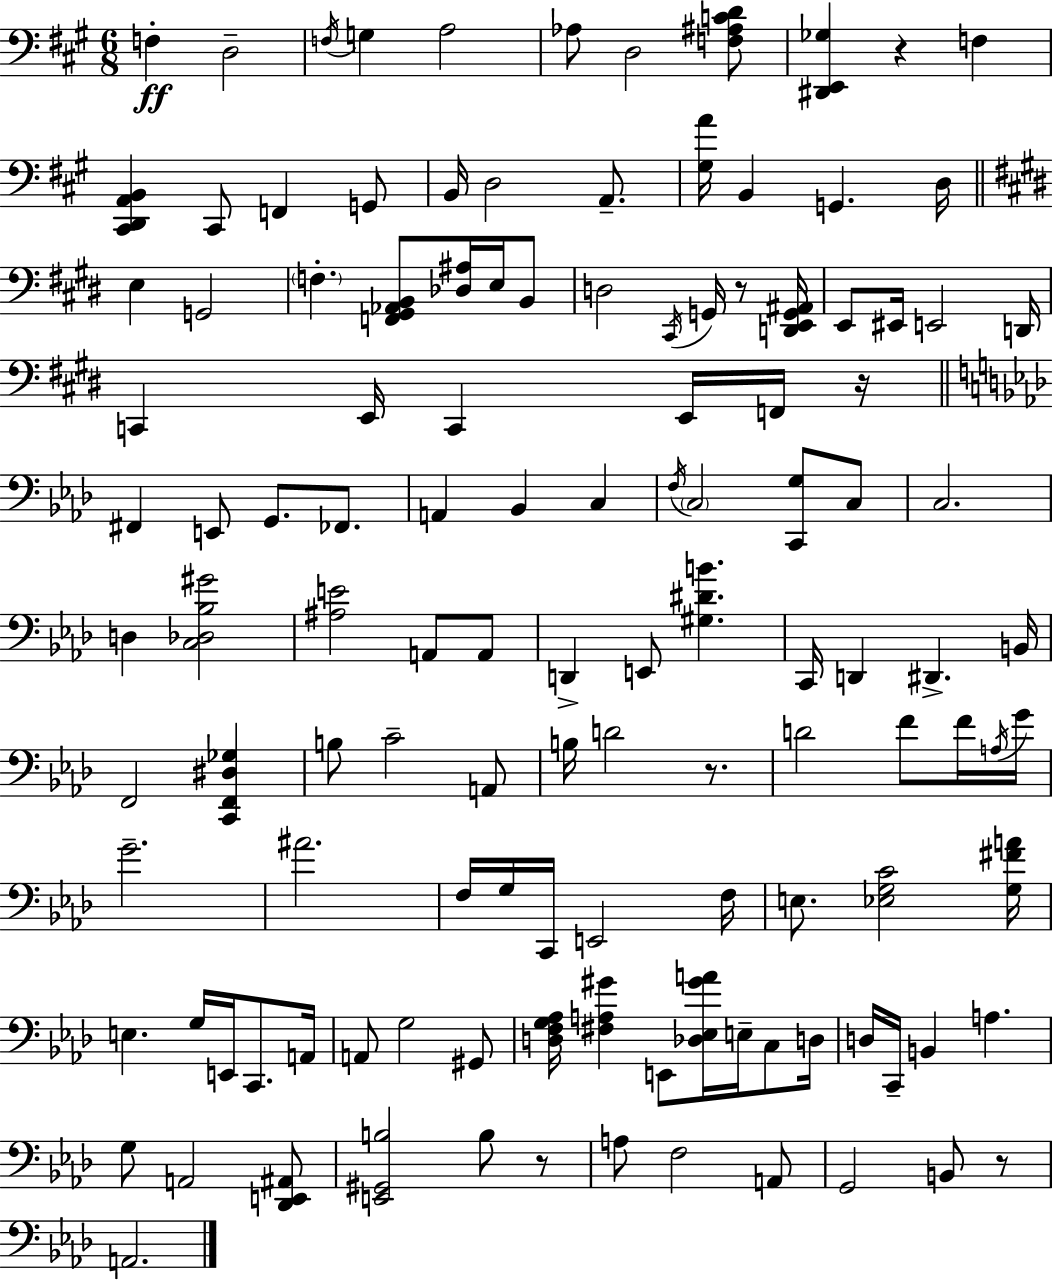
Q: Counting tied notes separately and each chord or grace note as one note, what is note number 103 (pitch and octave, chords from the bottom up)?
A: D3